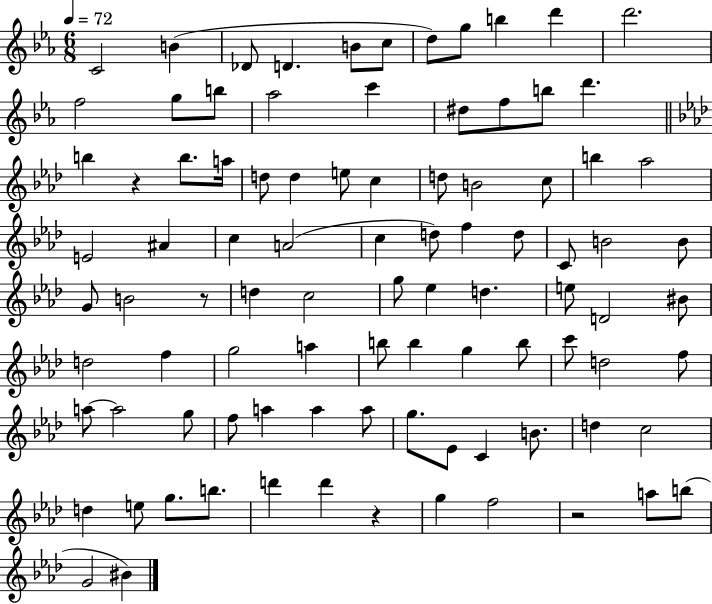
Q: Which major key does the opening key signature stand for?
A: Eb major